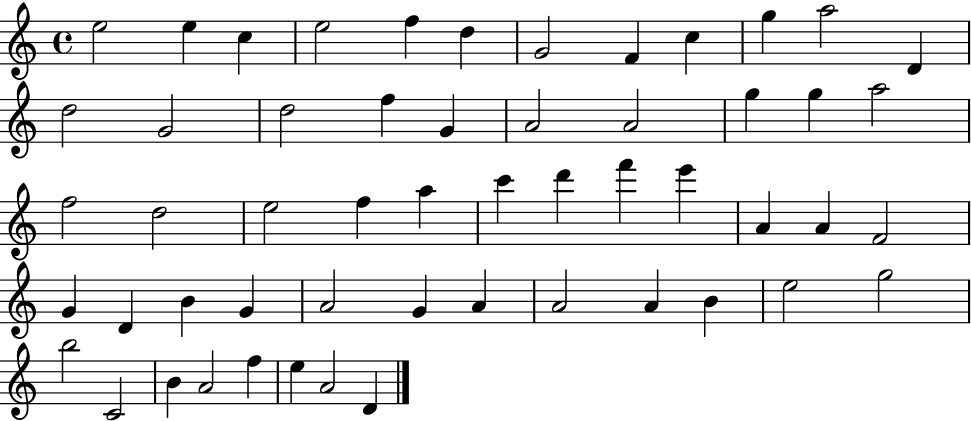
{
  \clef treble
  \time 4/4
  \defaultTimeSignature
  \key c \major
  e''2 e''4 c''4 | e''2 f''4 d''4 | g'2 f'4 c''4 | g''4 a''2 d'4 | \break d''2 g'2 | d''2 f''4 g'4 | a'2 a'2 | g''4 g''4 a''2 | \break f''2 d''2 | e''2 f''4 a''4 | c'''4 d'''4 f'''4 e'''4 | a'4 a'4 f'2 | \break g'4 d'4 b'4 g'4 | a'2 g'4 a'4 | a'2 a'4 b'4 | e''2 g''2 | \break b''2 c'2 | b'4 a'2 f''4 | e''4 a'2 d'4 | \bar "|."
}